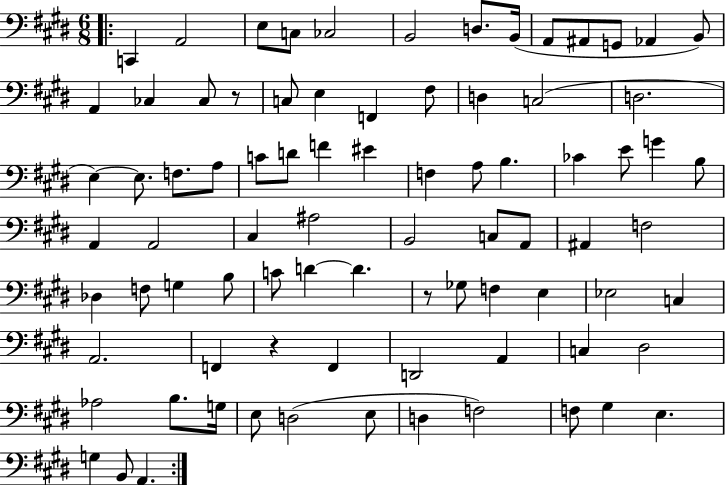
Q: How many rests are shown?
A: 3